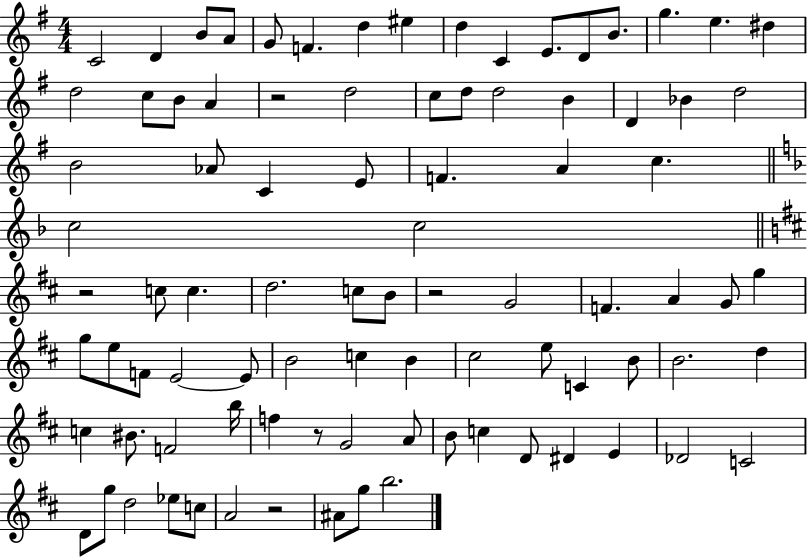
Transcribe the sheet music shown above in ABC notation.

X:1
T:
M:4/4
L:1/8
K:G
C4 D2 B A | G =F3 d2 ^e2 | d2 C2 E3/2 D B3/2 | g3 e3 ^d2 |
d4 c B A2 | z4 d4 | c d d4 B2 | D2 _B2 d4 |
B4 _A C2 E | =F3 A2 c3 ||
K:F
c4 c4 ||
K:D
z4 =c =c3 | d6 =c B | z4 G4 | =F3 A2 G g2 |
g e =F E4- E | B4 =c2 B2 | c4 e =C2 B | B6 d2 |
=c2 ^B3/2 =F4 =b/2 | =f2 z G4 A | B =c2 D ^D2 E2 | _D4 =C4 |
D g d4 _e =c | A4 z4 | ^A g b6 |]